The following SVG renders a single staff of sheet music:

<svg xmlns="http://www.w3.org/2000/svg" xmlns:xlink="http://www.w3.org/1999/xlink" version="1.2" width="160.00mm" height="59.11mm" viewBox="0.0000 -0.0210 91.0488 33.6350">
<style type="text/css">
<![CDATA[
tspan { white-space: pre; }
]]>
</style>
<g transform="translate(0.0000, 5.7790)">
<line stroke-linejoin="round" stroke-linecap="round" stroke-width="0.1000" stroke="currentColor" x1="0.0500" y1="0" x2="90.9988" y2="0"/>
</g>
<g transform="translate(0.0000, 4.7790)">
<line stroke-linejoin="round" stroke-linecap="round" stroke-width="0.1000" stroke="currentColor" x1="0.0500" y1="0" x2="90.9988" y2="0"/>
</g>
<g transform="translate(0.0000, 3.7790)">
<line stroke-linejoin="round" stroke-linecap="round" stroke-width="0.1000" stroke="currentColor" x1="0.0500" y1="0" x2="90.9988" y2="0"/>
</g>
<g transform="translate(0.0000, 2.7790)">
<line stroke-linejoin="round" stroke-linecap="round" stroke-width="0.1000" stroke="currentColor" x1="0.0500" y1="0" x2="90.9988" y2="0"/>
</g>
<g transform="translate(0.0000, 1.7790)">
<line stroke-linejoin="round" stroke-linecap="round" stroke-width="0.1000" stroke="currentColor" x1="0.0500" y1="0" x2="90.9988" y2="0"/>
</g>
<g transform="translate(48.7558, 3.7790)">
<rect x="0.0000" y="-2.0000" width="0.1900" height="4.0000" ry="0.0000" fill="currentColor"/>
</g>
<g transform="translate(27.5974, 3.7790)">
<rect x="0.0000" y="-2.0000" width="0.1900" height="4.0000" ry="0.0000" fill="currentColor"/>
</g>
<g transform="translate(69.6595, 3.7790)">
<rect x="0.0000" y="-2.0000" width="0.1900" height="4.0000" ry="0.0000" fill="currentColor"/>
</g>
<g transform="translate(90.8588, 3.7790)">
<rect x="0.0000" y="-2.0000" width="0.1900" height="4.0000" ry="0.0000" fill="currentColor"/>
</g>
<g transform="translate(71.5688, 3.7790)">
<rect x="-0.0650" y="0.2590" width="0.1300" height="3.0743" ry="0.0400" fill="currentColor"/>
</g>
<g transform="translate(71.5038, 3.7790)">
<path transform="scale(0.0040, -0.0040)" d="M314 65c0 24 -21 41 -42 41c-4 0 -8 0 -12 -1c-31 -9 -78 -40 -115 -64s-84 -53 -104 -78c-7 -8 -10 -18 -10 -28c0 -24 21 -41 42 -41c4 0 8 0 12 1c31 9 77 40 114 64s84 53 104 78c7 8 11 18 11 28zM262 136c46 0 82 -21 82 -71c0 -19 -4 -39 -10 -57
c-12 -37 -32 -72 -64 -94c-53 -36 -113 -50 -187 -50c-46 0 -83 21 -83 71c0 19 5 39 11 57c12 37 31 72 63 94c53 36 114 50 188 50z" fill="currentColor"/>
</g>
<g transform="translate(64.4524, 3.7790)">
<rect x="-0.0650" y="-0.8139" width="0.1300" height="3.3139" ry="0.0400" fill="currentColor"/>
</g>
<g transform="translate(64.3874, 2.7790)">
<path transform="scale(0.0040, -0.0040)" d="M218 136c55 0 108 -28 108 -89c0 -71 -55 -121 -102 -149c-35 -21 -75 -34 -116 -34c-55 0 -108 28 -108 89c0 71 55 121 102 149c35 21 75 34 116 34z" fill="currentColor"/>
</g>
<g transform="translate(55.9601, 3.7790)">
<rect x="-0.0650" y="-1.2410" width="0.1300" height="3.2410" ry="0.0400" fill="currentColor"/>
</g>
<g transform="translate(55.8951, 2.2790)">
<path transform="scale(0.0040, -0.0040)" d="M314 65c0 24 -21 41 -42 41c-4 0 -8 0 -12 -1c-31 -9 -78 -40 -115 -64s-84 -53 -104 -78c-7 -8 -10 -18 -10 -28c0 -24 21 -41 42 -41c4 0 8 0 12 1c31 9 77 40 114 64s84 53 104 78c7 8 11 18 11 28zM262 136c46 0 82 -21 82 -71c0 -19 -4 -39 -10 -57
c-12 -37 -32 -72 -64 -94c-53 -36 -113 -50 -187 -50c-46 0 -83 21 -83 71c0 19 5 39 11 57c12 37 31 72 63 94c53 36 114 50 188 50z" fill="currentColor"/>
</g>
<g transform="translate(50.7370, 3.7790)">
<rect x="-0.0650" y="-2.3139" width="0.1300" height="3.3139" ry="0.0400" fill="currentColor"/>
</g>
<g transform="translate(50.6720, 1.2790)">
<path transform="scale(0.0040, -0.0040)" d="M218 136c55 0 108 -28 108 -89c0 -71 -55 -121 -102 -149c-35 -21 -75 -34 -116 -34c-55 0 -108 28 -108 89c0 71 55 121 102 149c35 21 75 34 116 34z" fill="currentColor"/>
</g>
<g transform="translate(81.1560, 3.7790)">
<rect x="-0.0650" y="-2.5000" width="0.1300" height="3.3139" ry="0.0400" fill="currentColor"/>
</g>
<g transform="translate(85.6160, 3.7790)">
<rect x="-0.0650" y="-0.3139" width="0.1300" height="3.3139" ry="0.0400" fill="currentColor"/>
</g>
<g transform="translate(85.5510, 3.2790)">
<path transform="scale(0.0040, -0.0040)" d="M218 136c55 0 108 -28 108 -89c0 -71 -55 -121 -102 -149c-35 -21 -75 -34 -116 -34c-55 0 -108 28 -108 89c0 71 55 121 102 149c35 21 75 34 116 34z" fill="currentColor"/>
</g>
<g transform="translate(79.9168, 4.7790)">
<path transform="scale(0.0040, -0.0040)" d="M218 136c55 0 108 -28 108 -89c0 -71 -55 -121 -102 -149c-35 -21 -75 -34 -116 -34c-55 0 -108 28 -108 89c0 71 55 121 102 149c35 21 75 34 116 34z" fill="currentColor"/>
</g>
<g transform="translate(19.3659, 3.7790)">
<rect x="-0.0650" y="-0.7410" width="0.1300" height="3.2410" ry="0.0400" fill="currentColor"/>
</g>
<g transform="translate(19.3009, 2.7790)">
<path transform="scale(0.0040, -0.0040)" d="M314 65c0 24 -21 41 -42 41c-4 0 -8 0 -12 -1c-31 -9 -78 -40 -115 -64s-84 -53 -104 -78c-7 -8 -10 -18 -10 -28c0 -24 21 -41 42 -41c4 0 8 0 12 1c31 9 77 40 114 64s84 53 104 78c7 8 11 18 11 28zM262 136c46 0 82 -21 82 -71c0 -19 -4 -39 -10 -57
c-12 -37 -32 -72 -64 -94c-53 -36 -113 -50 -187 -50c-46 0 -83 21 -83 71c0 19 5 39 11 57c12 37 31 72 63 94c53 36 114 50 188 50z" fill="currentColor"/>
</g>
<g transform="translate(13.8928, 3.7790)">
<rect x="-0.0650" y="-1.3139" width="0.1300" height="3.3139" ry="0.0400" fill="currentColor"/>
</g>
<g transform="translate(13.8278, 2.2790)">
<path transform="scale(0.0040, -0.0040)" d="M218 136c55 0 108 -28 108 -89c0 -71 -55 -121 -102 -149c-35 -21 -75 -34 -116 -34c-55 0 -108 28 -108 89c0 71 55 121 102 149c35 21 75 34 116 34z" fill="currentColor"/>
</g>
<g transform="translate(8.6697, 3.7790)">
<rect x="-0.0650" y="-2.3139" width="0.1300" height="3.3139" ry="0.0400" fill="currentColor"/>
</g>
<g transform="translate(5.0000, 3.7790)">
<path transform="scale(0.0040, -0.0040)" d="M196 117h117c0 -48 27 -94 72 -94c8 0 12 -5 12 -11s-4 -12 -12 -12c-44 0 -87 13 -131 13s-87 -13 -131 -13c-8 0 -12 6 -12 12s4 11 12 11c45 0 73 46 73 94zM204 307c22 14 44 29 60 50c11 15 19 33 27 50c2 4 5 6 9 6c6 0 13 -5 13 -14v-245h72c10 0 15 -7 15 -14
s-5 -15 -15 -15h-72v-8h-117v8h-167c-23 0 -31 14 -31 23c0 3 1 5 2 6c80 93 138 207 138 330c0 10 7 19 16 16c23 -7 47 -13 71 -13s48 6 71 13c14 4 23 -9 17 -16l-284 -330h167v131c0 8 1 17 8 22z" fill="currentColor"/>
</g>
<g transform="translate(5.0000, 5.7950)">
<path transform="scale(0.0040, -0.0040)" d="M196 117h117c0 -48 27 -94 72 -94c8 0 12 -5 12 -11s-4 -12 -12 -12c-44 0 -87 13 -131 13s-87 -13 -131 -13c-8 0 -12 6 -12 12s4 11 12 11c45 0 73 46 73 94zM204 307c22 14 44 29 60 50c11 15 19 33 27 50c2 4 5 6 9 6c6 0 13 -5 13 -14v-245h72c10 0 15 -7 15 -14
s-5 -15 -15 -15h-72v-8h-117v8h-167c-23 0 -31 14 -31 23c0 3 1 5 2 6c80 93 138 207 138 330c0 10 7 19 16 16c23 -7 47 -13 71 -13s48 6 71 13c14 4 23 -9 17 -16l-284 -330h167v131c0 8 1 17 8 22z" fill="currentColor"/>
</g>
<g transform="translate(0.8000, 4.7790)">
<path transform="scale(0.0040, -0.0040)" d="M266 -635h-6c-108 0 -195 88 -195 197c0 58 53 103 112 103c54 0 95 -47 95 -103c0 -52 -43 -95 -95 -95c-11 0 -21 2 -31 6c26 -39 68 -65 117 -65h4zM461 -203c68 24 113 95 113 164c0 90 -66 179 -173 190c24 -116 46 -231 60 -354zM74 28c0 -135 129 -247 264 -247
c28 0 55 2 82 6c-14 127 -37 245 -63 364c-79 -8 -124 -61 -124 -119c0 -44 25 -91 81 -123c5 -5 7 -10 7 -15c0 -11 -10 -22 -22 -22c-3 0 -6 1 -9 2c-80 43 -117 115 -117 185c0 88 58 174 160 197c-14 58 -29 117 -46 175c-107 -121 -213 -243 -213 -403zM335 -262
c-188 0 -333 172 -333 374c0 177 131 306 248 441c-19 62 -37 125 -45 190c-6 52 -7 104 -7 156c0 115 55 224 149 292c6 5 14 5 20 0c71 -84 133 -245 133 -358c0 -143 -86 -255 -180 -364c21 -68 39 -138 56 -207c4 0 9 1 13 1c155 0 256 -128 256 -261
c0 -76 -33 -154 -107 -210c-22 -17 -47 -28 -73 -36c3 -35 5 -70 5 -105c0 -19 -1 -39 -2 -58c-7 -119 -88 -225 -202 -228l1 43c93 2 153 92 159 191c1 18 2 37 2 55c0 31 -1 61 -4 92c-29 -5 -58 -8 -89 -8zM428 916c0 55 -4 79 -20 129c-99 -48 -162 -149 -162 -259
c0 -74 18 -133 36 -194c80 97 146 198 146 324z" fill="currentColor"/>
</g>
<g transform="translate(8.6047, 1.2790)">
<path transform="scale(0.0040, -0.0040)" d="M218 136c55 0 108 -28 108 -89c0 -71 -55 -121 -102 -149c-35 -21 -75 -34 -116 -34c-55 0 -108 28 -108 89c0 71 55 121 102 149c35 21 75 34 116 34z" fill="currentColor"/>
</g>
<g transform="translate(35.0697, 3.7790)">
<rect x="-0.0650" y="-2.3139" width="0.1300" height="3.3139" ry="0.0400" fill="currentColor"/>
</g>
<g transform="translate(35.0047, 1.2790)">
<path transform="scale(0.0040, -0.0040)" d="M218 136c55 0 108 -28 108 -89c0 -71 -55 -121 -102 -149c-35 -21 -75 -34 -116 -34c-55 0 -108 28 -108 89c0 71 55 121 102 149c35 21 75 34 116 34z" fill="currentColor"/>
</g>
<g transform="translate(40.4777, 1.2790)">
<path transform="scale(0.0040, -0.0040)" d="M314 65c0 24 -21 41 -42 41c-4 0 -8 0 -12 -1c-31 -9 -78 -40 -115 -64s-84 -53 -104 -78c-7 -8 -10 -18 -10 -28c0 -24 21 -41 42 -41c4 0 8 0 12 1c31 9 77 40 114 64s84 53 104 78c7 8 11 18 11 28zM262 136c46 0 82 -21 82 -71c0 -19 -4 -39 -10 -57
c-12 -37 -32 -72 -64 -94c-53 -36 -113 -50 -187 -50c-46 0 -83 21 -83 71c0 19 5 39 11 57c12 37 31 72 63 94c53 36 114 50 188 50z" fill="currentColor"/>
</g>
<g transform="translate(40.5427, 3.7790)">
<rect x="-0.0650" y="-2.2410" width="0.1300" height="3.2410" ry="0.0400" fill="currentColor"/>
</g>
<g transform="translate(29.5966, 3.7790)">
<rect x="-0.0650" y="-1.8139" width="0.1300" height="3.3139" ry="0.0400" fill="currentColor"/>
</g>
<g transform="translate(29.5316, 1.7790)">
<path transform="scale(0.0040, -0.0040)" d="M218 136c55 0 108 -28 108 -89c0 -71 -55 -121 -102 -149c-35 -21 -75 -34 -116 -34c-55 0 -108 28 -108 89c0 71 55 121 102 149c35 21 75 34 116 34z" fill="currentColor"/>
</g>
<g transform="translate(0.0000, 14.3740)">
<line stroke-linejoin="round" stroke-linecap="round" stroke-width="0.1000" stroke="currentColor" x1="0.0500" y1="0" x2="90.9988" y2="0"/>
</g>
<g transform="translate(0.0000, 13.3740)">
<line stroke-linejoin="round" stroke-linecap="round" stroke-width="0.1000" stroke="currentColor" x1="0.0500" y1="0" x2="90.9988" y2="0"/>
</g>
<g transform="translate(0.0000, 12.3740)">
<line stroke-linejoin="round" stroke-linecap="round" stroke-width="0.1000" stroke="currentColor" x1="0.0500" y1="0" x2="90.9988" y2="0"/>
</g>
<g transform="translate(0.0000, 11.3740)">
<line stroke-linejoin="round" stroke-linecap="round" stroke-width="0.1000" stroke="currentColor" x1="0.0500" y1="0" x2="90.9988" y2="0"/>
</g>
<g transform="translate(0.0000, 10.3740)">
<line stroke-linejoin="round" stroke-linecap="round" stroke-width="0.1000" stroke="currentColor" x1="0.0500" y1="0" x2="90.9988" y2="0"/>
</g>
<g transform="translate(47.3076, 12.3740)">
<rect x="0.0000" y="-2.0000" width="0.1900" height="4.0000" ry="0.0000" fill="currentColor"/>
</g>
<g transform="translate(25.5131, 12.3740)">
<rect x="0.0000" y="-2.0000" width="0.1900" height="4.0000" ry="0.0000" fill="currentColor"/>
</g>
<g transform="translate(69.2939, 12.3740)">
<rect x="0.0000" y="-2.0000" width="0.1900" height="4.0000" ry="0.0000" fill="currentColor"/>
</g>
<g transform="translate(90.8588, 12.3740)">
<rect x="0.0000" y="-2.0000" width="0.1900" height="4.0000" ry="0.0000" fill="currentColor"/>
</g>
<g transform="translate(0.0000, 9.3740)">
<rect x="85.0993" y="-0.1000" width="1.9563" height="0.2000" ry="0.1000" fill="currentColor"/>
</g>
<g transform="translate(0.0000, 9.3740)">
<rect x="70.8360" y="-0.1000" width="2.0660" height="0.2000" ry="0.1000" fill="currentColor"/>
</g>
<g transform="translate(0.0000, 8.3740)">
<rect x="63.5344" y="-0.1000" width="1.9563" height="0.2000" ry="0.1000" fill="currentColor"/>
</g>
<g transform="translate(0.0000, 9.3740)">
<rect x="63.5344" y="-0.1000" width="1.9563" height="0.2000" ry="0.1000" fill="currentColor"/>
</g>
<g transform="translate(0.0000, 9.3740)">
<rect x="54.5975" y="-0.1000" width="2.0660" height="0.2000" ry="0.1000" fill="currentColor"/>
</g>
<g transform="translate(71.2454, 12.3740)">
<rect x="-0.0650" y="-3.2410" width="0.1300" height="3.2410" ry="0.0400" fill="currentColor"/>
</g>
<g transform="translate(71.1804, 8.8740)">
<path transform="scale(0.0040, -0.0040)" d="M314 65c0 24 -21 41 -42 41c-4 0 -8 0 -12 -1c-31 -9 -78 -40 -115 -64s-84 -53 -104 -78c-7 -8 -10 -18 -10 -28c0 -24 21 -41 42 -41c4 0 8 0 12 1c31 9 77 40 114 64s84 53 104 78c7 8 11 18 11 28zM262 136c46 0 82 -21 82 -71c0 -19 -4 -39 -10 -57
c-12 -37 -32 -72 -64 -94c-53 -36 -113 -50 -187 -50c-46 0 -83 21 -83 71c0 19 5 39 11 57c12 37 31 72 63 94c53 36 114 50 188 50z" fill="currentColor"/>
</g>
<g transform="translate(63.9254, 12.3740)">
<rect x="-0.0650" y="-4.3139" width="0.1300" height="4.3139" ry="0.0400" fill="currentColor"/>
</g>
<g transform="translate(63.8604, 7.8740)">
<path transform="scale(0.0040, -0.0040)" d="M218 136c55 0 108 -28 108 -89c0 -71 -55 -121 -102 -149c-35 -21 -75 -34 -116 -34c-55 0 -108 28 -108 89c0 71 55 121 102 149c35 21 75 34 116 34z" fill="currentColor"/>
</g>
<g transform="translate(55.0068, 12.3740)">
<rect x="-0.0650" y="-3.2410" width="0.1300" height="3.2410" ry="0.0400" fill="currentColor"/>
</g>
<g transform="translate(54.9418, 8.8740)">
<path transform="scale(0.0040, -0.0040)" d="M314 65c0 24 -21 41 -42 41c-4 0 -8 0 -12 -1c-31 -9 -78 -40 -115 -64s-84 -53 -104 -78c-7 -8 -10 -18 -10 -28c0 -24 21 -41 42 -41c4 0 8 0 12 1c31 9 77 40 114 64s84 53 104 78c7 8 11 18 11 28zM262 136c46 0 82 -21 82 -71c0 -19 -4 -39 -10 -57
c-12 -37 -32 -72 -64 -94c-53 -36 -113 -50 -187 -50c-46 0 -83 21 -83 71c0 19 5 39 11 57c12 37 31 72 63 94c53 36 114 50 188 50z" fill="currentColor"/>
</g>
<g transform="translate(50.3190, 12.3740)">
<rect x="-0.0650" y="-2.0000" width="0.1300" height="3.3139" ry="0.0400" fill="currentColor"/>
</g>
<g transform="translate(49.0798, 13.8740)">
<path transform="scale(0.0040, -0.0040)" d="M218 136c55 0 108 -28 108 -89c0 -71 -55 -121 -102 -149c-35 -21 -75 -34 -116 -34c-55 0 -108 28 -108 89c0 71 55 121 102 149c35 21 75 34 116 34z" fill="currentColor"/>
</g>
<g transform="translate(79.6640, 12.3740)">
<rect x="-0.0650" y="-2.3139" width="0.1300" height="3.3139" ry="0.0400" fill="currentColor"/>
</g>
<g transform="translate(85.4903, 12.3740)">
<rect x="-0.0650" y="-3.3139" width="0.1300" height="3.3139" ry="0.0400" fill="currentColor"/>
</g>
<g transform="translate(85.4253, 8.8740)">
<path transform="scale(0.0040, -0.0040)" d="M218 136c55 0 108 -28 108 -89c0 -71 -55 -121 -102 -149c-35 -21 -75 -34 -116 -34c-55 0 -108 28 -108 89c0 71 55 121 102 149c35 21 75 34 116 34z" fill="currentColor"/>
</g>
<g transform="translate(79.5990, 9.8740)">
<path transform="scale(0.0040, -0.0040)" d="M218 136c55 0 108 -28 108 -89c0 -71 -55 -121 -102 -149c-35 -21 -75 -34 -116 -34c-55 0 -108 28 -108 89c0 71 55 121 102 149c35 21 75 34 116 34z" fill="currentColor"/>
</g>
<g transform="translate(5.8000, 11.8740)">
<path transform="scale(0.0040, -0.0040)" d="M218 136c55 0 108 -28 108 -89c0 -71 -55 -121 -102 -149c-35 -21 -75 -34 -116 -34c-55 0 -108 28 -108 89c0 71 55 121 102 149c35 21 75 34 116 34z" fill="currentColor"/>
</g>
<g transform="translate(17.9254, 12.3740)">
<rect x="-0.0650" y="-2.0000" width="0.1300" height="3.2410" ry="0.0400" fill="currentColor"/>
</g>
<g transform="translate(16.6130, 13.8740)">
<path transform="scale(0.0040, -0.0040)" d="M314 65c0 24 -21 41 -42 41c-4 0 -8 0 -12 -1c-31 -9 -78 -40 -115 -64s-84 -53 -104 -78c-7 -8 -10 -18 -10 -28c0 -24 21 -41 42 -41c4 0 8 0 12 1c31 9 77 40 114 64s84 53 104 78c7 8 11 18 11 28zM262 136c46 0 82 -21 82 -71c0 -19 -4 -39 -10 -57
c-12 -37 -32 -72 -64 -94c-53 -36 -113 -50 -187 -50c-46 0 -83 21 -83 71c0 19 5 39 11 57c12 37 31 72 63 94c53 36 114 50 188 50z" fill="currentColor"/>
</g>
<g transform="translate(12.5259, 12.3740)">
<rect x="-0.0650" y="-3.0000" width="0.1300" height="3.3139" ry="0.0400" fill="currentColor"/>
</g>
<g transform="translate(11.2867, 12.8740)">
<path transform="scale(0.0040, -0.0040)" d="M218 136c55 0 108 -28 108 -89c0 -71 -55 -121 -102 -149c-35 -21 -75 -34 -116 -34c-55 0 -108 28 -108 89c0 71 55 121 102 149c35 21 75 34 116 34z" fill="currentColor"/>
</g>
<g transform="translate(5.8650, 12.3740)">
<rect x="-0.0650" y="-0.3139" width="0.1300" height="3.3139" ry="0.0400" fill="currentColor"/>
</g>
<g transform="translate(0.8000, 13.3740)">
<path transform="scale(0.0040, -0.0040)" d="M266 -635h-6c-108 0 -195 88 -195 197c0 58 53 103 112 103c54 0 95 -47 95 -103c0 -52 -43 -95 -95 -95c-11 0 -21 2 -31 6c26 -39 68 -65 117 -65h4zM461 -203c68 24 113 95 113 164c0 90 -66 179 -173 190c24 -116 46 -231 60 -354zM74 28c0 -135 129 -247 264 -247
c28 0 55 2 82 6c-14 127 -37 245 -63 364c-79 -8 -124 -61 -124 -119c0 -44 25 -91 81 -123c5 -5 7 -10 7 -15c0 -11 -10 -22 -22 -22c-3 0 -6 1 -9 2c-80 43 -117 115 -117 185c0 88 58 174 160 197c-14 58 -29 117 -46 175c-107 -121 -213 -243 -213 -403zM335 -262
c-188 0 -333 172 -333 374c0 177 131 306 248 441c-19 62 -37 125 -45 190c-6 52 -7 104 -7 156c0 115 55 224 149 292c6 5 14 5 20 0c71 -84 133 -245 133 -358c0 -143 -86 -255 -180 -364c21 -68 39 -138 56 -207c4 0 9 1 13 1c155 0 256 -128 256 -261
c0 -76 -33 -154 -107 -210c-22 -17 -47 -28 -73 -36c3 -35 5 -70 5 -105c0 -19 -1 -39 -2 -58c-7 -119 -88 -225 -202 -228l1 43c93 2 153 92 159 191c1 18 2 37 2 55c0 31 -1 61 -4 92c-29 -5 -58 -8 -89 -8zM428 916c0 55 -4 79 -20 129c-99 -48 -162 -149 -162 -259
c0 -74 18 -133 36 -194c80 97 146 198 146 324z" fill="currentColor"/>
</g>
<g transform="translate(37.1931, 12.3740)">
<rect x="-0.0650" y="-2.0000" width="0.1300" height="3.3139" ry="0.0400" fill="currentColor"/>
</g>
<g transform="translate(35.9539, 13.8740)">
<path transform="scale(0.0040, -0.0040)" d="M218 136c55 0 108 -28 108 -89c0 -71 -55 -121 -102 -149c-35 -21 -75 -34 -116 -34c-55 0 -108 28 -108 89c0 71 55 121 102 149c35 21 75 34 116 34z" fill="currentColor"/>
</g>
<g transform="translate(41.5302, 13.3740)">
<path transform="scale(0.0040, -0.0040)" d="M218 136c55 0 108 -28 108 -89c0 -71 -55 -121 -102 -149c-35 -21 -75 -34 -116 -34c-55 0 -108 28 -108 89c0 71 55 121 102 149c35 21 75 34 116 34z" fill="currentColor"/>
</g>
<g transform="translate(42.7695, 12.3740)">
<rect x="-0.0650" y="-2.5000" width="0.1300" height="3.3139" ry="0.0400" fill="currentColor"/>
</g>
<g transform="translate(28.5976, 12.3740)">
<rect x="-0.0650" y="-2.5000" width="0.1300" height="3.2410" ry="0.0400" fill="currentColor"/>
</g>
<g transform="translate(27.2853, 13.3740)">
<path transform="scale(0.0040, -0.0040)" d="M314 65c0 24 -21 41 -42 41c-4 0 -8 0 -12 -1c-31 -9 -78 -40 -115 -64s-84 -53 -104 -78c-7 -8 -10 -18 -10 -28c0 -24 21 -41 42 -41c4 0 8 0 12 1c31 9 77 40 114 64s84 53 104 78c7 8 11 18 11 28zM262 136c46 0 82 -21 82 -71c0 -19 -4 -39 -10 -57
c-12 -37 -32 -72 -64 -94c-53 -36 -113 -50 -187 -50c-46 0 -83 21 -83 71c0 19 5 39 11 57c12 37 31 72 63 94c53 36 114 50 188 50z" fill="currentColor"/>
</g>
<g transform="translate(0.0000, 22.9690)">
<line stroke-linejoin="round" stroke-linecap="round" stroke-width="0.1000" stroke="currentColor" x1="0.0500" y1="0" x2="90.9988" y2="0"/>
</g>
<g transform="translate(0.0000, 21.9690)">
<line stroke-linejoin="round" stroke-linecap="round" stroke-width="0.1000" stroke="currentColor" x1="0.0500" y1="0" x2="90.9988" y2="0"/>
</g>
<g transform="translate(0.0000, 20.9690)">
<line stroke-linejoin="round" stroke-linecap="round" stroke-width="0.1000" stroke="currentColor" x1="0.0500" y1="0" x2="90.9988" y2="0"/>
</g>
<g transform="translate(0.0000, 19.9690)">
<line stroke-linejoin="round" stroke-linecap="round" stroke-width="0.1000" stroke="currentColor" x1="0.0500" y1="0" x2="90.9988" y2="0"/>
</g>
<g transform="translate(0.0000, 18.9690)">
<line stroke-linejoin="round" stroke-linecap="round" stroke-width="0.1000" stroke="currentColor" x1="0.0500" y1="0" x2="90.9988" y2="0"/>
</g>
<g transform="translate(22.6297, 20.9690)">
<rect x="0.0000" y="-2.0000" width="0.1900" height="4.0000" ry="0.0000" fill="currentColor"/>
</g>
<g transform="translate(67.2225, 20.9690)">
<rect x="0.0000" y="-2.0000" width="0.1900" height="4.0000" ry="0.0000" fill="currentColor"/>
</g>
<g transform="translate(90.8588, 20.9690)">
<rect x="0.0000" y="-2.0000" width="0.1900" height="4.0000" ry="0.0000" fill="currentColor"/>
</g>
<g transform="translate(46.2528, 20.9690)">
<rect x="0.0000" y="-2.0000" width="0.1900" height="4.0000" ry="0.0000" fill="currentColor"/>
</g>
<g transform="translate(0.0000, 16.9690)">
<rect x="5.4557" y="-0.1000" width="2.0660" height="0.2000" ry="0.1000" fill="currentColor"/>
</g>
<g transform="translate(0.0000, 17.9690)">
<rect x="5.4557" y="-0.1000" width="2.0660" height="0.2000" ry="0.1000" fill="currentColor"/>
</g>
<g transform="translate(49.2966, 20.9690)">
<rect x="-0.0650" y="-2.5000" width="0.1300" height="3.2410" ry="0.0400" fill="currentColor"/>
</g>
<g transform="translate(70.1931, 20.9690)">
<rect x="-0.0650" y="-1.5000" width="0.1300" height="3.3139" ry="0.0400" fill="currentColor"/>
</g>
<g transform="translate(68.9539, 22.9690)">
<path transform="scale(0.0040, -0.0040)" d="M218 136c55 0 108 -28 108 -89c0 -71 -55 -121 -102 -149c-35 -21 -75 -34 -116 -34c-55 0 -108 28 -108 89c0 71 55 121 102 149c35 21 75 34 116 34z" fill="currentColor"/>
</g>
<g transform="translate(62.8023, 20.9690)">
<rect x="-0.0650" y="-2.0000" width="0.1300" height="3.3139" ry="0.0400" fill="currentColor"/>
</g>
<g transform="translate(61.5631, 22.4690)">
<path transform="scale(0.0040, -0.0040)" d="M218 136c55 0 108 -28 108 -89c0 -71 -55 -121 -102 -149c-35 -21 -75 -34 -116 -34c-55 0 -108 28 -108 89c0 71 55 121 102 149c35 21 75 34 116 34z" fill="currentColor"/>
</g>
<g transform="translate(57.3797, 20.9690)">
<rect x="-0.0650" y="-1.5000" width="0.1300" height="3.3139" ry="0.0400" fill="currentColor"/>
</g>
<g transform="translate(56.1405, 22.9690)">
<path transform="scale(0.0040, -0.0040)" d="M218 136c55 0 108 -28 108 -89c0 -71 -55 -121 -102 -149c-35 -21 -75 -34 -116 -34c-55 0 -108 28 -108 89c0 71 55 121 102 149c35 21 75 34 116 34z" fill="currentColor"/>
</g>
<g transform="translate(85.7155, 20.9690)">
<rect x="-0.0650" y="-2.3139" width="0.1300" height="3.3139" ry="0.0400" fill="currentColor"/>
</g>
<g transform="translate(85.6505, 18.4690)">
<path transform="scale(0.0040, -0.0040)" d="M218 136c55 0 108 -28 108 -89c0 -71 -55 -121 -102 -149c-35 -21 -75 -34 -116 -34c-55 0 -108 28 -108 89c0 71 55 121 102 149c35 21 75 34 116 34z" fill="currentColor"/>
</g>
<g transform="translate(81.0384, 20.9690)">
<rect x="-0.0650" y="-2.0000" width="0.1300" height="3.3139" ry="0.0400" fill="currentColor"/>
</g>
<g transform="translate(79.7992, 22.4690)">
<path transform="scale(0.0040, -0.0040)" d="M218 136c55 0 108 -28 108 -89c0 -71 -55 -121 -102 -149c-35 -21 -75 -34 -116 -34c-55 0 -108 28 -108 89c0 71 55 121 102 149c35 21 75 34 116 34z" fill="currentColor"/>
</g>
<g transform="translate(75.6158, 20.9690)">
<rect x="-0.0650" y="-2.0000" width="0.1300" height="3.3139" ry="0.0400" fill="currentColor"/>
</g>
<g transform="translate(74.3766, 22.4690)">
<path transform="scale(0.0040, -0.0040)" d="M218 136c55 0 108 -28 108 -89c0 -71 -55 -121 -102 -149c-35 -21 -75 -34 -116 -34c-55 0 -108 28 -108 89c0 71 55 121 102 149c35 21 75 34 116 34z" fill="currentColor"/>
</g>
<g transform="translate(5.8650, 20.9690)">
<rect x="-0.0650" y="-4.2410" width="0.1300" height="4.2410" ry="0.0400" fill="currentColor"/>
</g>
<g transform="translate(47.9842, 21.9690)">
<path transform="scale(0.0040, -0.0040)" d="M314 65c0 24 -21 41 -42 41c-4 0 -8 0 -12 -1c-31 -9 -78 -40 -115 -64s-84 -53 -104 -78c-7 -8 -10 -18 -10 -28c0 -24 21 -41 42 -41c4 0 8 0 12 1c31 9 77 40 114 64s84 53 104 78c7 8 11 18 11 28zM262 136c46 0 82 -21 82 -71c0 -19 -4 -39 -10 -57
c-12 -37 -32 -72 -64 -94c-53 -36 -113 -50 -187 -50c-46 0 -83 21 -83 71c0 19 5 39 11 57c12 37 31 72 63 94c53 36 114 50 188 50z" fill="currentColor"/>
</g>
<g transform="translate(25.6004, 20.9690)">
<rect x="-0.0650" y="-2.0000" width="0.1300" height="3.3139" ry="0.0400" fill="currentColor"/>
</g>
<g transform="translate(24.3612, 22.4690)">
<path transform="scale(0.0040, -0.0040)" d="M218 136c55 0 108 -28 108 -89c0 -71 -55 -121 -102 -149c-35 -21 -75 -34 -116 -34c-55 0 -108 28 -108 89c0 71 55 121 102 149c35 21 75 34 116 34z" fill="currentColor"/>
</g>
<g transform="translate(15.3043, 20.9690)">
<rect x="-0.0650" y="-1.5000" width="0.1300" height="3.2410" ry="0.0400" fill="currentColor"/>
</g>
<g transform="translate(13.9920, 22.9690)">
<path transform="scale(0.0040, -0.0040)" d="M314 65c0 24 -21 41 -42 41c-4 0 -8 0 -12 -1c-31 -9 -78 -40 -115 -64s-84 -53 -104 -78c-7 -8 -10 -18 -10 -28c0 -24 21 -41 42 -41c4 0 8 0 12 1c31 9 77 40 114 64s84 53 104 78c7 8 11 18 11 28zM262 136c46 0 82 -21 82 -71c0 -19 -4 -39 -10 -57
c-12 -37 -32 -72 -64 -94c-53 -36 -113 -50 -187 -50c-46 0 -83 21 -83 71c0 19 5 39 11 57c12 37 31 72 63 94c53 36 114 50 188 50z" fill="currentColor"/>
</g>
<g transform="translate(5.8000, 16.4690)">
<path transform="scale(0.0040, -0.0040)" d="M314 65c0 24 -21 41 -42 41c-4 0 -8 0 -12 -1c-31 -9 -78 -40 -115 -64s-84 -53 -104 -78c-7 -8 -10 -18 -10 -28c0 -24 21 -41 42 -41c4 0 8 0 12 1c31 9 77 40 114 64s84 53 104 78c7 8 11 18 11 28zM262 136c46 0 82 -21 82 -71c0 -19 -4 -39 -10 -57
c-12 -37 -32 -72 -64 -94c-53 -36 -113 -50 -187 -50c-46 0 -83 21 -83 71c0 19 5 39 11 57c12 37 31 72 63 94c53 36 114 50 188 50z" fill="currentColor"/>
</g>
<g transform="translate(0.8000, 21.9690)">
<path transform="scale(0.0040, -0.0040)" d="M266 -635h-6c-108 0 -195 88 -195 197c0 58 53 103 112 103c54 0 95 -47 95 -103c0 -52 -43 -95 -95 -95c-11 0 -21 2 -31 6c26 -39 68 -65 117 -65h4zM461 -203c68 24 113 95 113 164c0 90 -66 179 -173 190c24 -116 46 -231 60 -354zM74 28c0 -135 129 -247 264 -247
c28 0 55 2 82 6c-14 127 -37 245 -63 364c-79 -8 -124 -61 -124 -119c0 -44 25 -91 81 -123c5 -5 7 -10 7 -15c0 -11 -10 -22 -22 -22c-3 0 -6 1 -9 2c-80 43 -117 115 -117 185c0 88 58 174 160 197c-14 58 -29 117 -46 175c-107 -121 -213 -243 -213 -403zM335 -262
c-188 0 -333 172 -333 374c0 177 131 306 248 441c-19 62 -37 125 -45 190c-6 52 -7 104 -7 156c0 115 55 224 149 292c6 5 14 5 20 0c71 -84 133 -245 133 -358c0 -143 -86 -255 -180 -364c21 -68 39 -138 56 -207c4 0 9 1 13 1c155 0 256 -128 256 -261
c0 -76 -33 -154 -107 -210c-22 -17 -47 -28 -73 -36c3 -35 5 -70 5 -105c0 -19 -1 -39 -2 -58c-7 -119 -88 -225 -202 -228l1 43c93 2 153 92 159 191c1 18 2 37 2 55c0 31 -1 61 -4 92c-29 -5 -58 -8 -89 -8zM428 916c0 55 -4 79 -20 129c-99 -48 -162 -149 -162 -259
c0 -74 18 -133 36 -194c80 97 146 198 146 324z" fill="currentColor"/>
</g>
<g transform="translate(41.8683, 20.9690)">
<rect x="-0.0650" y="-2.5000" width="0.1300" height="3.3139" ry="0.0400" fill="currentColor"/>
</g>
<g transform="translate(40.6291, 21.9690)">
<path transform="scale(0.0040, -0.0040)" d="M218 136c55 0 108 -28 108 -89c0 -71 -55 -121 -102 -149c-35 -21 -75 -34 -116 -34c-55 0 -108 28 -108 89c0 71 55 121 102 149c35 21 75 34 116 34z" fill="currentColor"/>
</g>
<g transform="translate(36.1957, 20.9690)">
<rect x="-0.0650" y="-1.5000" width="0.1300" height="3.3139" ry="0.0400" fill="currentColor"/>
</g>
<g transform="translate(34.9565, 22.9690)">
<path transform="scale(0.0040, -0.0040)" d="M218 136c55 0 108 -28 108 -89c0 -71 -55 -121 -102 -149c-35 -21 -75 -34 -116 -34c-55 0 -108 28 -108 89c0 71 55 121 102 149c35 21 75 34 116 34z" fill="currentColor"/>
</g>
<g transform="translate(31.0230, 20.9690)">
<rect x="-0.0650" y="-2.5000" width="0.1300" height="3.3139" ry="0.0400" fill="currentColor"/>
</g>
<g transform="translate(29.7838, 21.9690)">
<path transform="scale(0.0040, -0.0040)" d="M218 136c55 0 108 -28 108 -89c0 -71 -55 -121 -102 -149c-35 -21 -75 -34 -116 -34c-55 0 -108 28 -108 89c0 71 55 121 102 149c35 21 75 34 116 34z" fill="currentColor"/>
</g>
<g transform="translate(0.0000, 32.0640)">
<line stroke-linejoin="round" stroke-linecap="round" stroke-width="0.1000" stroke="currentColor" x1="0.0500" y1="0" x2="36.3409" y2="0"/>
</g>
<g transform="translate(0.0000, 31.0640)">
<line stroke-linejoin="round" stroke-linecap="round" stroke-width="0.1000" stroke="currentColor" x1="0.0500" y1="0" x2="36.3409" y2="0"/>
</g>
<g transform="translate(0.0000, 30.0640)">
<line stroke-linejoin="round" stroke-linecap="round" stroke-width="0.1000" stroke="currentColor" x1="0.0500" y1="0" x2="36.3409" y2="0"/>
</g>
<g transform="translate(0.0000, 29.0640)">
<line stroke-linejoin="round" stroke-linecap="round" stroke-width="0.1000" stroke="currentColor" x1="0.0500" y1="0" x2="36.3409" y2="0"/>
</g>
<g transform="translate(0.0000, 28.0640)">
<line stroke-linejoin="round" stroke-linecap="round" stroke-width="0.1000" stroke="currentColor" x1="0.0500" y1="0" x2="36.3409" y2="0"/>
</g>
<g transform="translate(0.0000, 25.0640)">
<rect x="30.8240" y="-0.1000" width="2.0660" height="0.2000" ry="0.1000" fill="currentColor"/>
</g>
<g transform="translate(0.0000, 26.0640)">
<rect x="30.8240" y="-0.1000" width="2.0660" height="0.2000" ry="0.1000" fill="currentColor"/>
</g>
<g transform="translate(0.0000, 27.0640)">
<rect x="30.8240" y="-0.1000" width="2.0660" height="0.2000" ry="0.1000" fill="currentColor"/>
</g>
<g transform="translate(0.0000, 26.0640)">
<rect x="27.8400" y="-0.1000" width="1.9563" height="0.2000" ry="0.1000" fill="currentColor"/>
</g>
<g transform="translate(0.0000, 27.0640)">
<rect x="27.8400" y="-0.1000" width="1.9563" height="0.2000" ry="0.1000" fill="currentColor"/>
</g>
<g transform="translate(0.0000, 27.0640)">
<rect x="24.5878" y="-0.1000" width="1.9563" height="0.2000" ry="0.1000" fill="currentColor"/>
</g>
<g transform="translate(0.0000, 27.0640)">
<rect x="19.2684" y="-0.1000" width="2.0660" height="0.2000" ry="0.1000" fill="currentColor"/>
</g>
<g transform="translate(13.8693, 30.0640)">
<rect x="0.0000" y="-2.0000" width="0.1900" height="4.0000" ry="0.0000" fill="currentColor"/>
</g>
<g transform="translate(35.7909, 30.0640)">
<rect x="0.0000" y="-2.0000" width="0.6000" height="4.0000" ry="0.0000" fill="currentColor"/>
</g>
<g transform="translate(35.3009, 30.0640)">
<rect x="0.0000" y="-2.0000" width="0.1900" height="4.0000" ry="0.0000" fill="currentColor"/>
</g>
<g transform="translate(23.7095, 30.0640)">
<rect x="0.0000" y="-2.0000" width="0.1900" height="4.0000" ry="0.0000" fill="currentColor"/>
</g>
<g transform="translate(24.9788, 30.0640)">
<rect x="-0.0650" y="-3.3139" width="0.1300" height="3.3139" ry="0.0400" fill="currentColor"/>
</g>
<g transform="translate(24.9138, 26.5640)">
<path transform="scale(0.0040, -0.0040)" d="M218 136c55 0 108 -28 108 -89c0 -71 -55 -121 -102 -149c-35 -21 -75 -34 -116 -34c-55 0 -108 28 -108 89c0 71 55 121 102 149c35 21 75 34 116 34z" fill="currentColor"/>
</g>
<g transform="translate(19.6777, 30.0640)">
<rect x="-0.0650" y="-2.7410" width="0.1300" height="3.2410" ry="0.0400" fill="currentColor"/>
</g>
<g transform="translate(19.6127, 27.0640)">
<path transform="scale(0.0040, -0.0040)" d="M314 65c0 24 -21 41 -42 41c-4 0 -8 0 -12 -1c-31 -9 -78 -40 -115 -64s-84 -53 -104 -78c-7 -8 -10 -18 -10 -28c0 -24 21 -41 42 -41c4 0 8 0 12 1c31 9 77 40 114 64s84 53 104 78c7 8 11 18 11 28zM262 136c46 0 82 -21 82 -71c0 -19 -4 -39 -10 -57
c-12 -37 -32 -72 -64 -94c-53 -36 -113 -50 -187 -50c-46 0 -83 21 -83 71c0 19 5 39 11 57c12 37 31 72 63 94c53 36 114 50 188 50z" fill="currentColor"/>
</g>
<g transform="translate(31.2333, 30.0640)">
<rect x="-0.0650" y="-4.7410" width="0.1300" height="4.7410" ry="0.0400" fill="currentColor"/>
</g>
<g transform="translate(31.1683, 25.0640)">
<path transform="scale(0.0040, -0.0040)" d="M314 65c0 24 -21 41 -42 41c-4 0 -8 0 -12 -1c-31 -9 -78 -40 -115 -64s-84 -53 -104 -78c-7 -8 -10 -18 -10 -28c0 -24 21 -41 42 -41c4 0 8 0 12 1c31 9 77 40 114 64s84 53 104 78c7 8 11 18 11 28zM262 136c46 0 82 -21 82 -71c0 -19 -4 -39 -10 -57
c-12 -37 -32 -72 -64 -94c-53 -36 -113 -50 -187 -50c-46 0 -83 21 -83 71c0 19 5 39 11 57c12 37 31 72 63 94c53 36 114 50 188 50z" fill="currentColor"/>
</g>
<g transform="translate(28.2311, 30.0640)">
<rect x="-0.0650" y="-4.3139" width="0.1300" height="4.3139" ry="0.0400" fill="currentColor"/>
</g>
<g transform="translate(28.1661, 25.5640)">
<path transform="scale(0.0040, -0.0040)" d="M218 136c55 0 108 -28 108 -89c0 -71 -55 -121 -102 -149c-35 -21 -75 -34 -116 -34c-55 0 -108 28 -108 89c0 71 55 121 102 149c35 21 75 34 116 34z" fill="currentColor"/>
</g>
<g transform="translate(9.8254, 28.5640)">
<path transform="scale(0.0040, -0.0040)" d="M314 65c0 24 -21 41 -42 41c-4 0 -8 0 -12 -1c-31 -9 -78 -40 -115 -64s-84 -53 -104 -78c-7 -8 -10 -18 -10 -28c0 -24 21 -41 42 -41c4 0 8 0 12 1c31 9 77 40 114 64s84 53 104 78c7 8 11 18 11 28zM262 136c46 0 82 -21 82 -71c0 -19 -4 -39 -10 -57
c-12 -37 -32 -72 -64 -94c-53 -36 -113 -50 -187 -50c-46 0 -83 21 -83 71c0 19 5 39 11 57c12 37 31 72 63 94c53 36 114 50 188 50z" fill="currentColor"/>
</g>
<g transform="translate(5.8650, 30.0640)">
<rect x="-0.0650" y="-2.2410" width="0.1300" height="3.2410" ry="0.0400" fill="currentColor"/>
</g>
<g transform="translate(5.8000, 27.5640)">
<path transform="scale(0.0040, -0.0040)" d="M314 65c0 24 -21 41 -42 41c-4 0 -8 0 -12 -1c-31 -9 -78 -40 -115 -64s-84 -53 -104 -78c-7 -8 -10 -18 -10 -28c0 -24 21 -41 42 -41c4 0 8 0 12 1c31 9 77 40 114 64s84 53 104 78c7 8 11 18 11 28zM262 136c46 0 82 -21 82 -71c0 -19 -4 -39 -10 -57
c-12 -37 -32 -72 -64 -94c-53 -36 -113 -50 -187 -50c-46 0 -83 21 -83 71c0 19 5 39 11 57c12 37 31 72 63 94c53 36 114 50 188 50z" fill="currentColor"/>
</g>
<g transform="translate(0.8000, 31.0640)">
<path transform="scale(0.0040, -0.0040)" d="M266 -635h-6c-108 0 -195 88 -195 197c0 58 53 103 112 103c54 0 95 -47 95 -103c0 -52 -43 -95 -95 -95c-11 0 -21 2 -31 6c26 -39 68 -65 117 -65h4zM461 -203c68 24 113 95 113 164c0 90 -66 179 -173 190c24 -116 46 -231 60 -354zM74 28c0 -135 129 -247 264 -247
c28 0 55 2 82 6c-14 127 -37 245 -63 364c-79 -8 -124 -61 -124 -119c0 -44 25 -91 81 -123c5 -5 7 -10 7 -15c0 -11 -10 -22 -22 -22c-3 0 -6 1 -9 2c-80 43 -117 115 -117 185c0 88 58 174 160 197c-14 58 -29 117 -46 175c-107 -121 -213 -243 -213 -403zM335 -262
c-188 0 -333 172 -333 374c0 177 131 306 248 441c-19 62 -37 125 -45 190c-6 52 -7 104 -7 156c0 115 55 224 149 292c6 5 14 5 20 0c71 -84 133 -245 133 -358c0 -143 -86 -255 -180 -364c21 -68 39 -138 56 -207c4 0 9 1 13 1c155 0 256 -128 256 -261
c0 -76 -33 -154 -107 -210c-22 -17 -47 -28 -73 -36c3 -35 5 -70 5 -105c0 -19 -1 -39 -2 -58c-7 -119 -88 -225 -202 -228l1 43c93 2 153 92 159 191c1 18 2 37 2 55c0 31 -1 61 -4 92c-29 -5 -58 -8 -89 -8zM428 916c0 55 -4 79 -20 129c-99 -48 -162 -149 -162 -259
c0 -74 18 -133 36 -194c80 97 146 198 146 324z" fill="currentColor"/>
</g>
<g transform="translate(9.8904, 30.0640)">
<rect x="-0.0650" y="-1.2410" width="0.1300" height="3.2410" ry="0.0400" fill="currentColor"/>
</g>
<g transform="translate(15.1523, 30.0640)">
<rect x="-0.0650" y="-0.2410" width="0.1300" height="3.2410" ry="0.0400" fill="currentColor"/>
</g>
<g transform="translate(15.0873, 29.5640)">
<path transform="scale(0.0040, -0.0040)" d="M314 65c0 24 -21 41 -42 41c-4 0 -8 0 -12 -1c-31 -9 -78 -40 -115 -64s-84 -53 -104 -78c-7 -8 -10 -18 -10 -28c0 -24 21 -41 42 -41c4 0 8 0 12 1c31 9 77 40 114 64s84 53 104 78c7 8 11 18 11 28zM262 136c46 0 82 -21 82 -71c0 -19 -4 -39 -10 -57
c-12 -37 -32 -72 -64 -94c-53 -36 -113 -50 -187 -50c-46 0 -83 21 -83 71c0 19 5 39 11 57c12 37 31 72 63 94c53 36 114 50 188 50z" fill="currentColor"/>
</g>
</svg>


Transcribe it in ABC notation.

X:1
T:
M:4/4
L:1/8
K:C
g2 e2 d4 | f2 g2 g4 | g2 e4 d2 | B4 G2 c2 |
c2 A2 F4 | G4 F2 G2 | F2 b4 d'2 | b4 g2 b2 |
d'4 E4 | F2 G2 E2 G2 | G4 E2 F2 | E2 F2 F2 g2 |
g4 e4 | c4 a4 | b2 d'2 e'4 |]